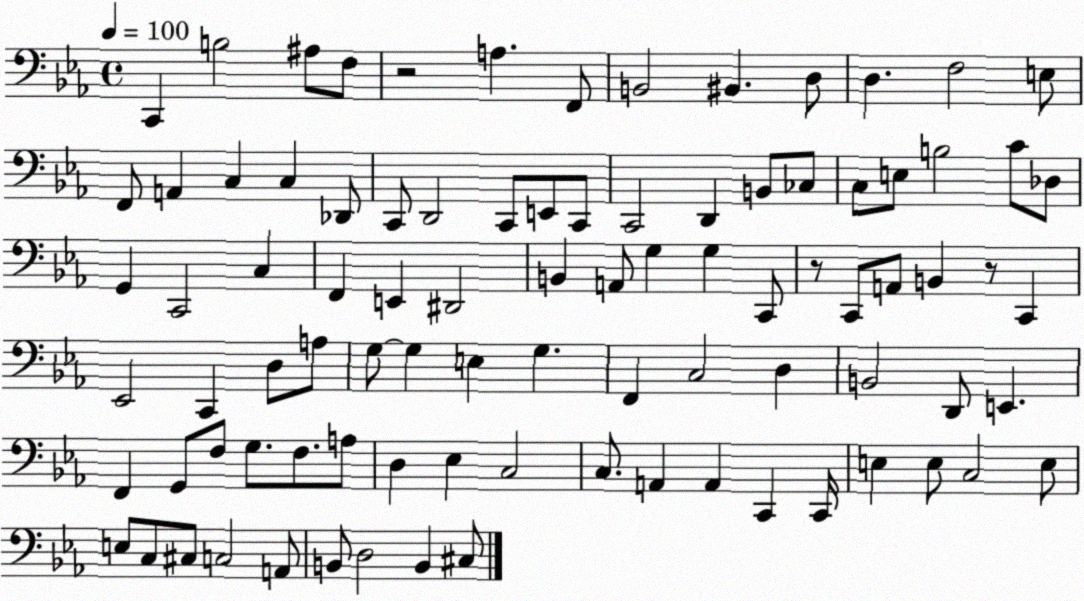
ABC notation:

X:1
T:
M:C
L:1/8
Q:1/4=100
K:Eb clef=bass
C,,2 =B,4 ^A, F, | z4 =A,3 F,, | =B,,4 ^B,,3 D, | D,3 F,4 =E, |
F,, =A,,2 C,2 C,2 _D,, | C,, D,,4 C,, =E,, C,, | C,,4 D,,2 =B,, _C, | C, =E, =B,4 C _D, |
G,,2 C,,4 C,2 | F,,2 =E,,2 ^D,,4 | =B,,2 =A,, G,2 G,2 C,, | z C,, =A,, =B,,2 z C,,2 |
E,,4 C,,2 D, =A, | G,- G,2 =E,2 G,3 | F,,2 C,4 D,2 | =B,,4 D,, =E,,3 |
F,,2 G,, F, G,3/2 F,3/2 =A, | D,2 E,2 C,4 | C,3/2 =A,,2 =A,,2 C,,2 C,,/2 | =E,2 =E, C,4 =E, |
=E, C, ^C, =C,4 =A,, | =B,, D,4 =B,,2 ^C, |]